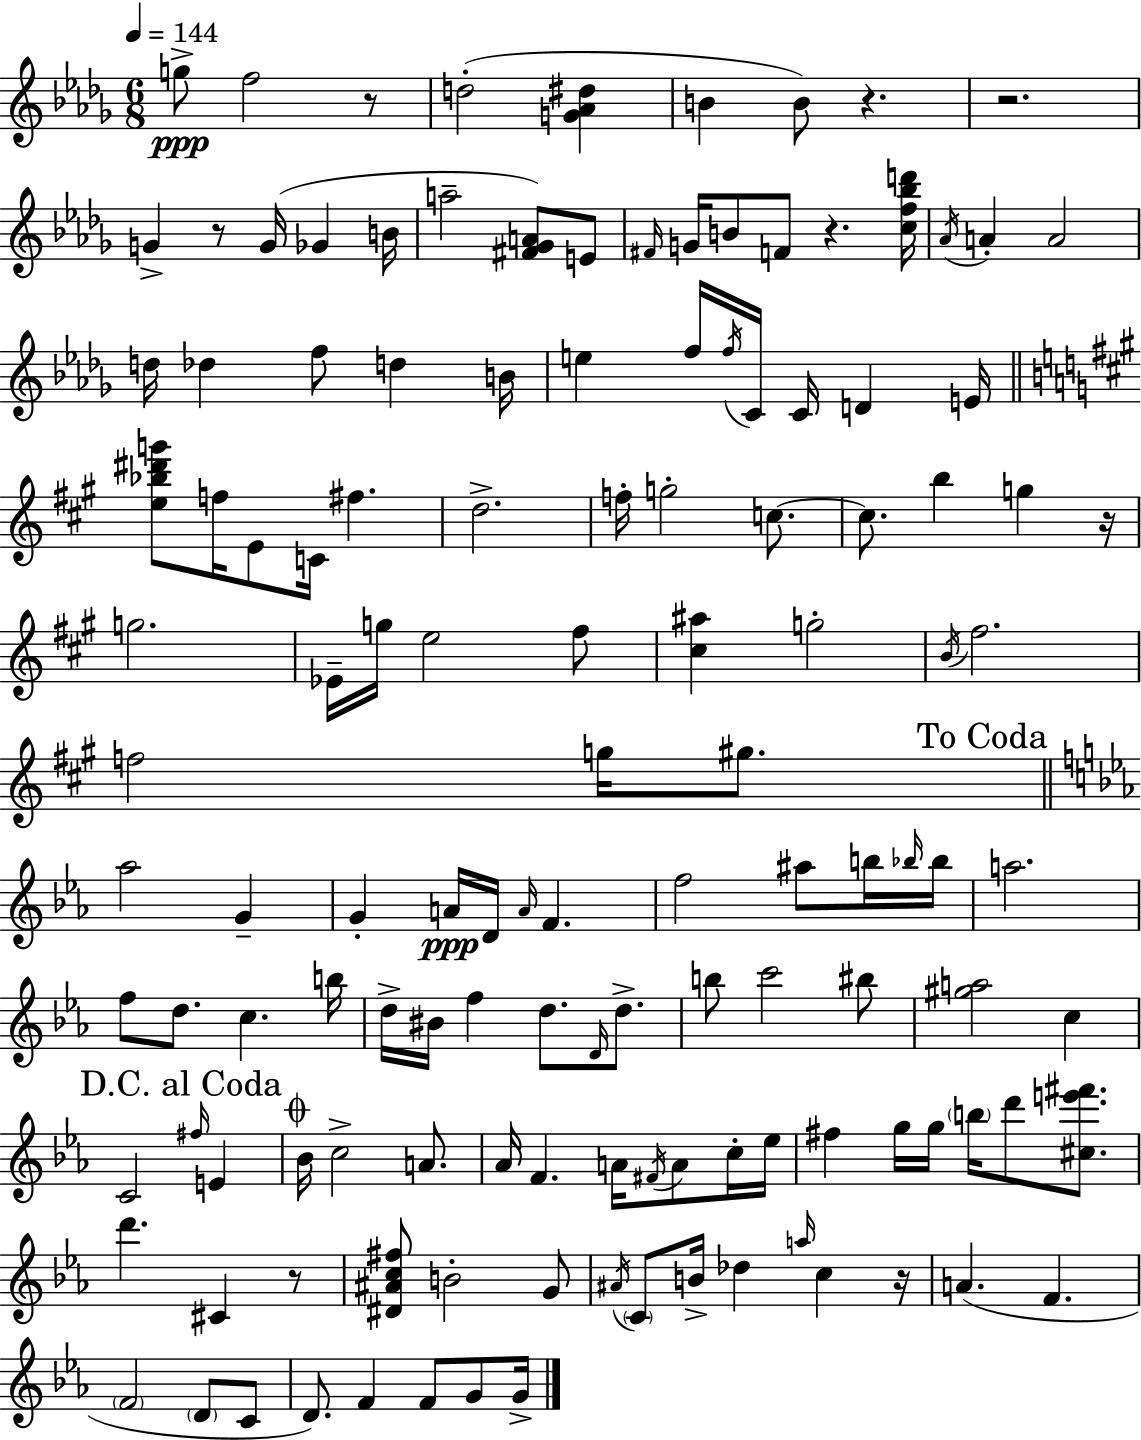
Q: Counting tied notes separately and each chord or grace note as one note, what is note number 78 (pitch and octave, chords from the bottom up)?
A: D5